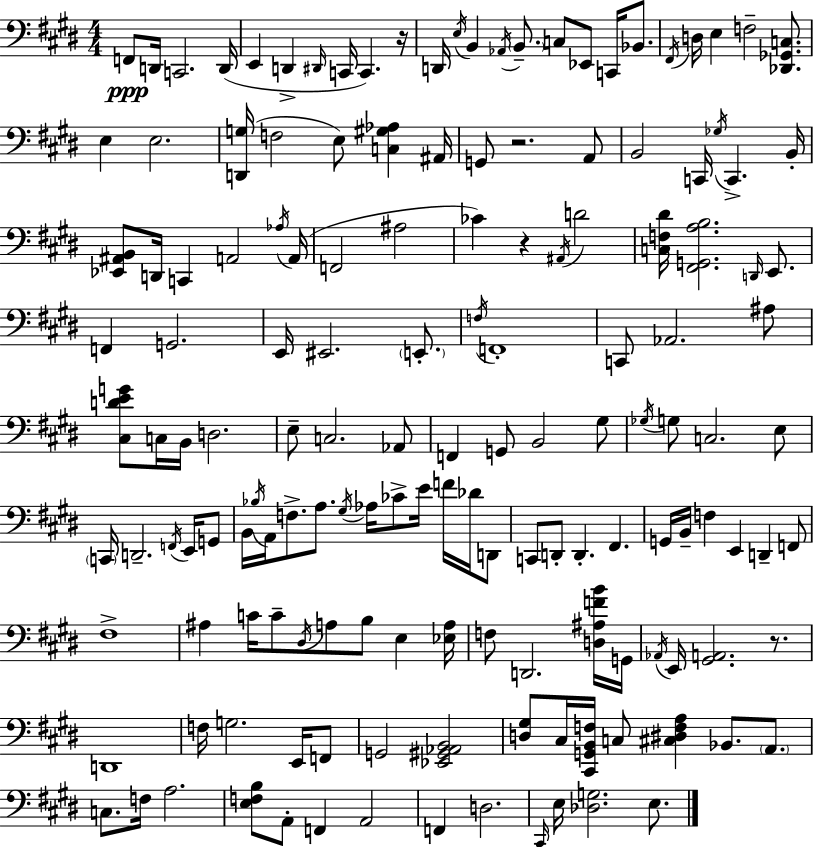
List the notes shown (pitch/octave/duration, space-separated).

F2/e D2/s C2/h. D2/s E2/q D2/q {D#2/s} C2/s C2/q. R/s D2/s {E3/s} B2/q {Ab2/s} B2/e. C3/e Eb2/e C2/s Bb2/e. {F#2/s} D3/s E3/q F3/h [Db2,Gb2,C3]/e. E3/q E3/h. [D2,G3]/s F3/h E3/e [C3,G#3,Ab3]/q A#2/s G2/e R/h. A2/e B2/h C2/s {Gb3/s} C2/q. B2/s [Eb2,A#2,B2]/e D2/s C2/q A2/h {Ab3/s} A2/s F2/h A#3/h Cb4/q R/q {A#2/s} D4/h [C3,F3,D#4]/s [F#2,G2,A3,B3]/h. {D2/s} E2/e. F2/q G2/h. E2/s E#2/h. E2/e. {F3/s} F2/w C2/e Ab2/h. A#3/e [C#3,D4,E4,G4]/e C3/s B2/s D3/h. E3/e C3/h. Ab2/e F2/q G2/e B2/h G#3/e {Gb3/s} G3/e C3/h. E3/e C2/s D2/h. {F2/s} E2/s G2/e B2/s {Bb3/s} A2/s F3/e. A3/e. {G#3/s} Ab3/s Cb4/e E4/s F4/s Db4/s D2/e C2/e D2/e D2/q. F#2/q. G2/s B2/s F3/q E2/q D2/q F2/e F#3/w A#3/q C4/s C4/e {D#3/s} A3/e B3/e E3/q [Eb3,A3]/s F3/e D2/h. [D3,A#3,F4,B4]/s G2/s {Ab2/s} E2/s [G#2,A2]/h. R/e. D2/w F3/s G3/h. E2/s F2/e G2/h [Eb2,G#2,Ab2,B2]/h [D3,G#3]/e C#3/s [C#2,G2,B2,F3]/s C3/e [C#3,D#3,F3,A3]/q Bb2/e. A2/e. C3/e. F3/s A3/h. [E3,F3,B3]/e A2/e F2/q A2/h F2/q D3/h. {C#2/s} E3/s [Db3,G3]/h. E3/e.